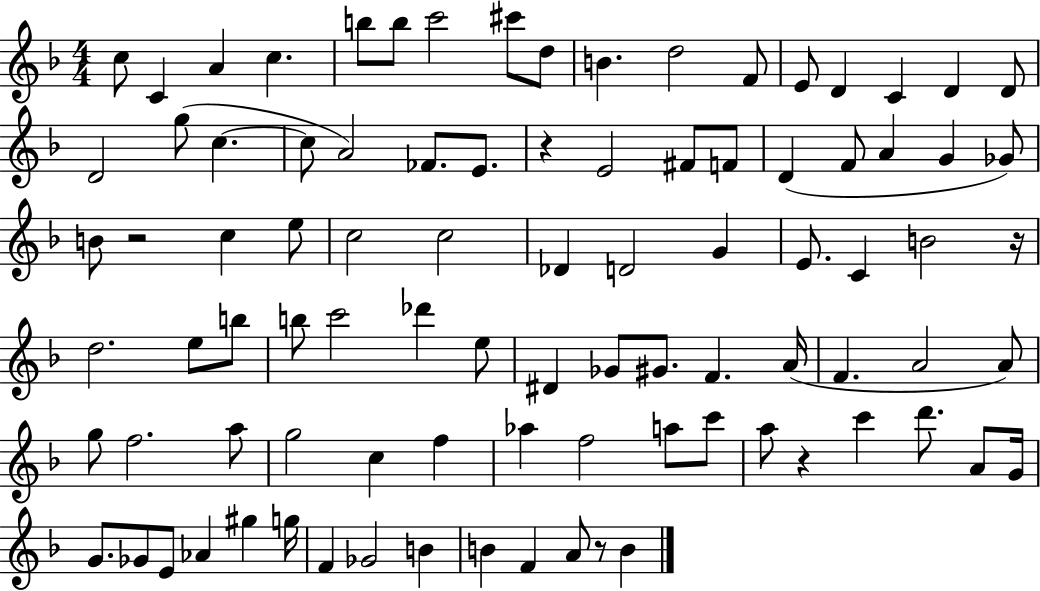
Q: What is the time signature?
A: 4/4